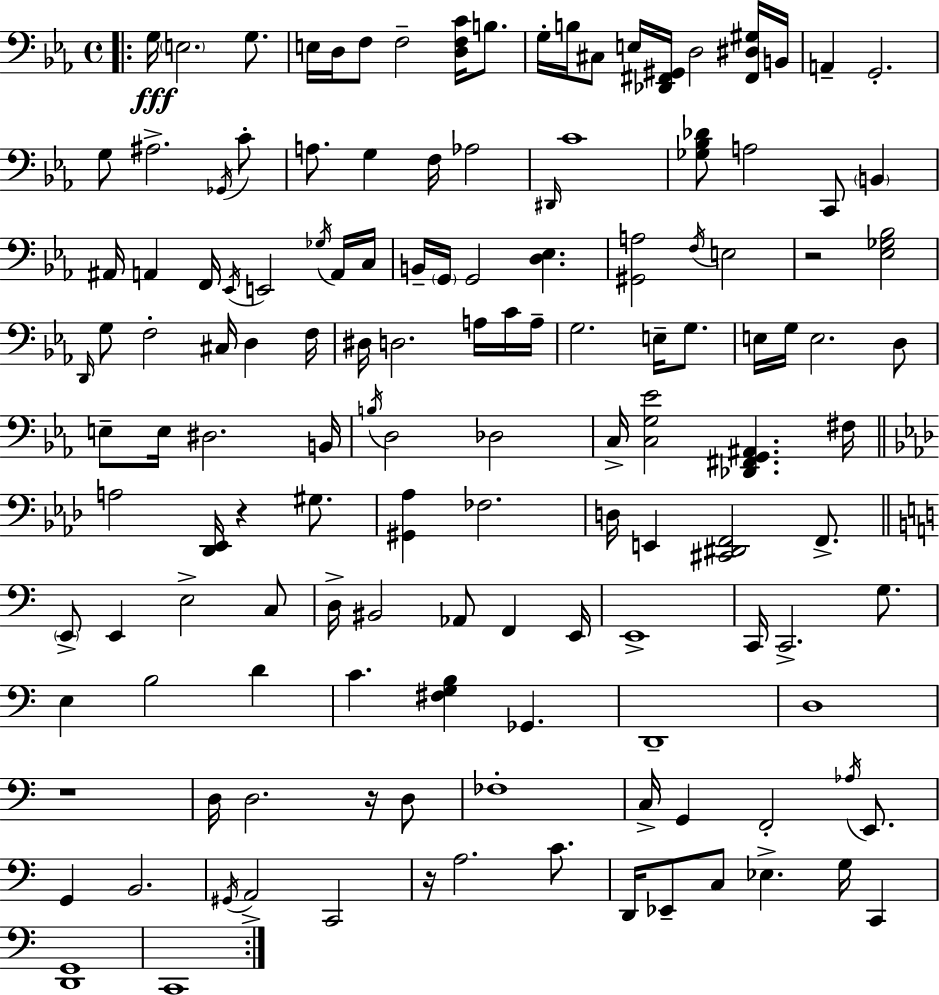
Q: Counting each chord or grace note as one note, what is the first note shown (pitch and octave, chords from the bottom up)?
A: G3